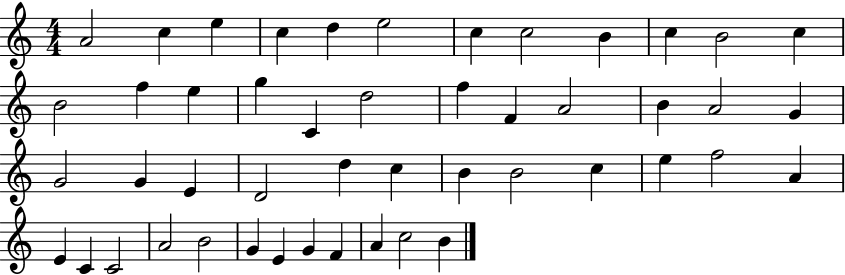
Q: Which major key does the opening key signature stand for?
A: C major